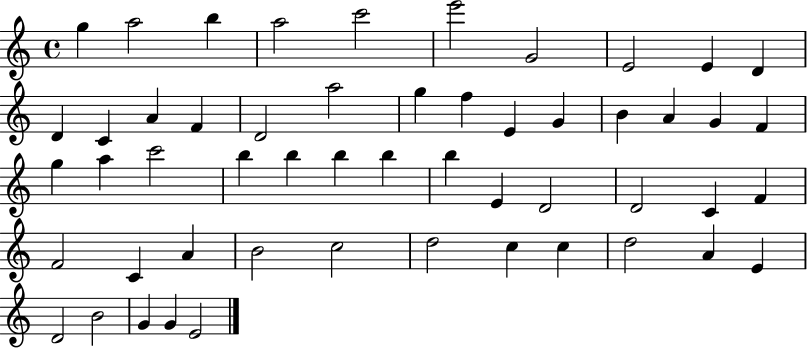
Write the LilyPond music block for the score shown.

{
  \clef treble
  \time 4/4
  \defaultTimeSignature
  \key c \major
  g''4 a''2 b''4 | a''2 c'''2 | e'''2 g'2 | e'2 e'4 d'4 | \break d'4 c'4 a'4 f'4 | d'2 a''2 | g''4 f''4 e'4 g'4 | b'4 a'4 g'4 f'4 | \break g''4 a''4 c'''2 | b''4 b''4 b''4 b''4 | b''4 e'4 d'2 | d'2 c'4 f'4 | \break f'2 c'4 a'4 | b'2 c''2 | d''2 c''4 c''4 | d''2 a'4 e'4 | \break d'2 b'2 | g'4 g'4 e'2 | \bar "|."
}